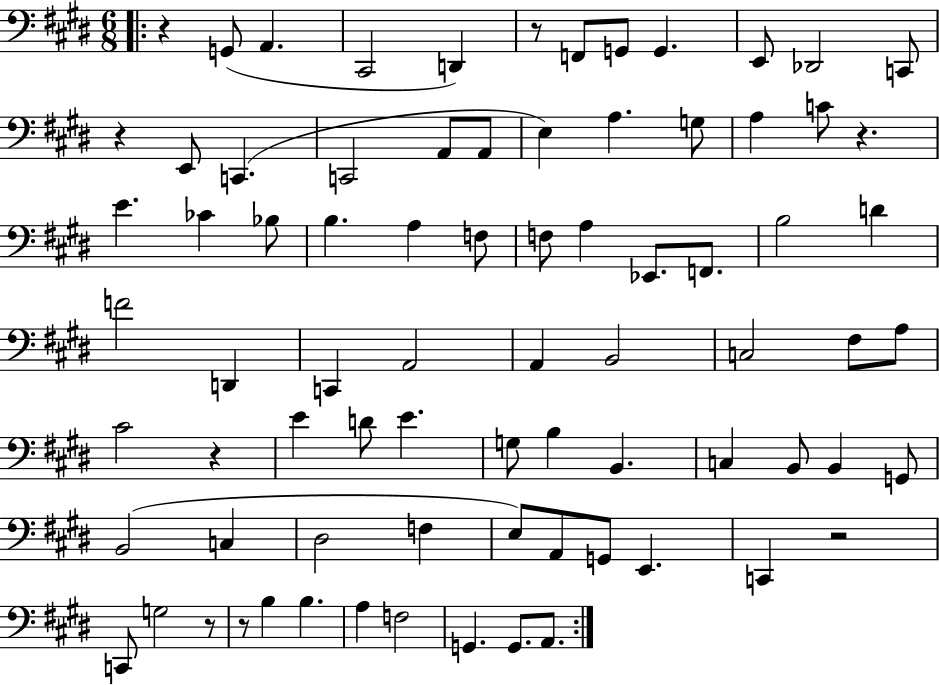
X:1
T:
M:6/8
L:1/8
K:E clef=bass
|: z2 (=G,, A,,3 | C,,4 =D,,2) | z =F,, =G,, =G,,3 | E,, _D,,4 =C,, |
z2 E,, (=C,,3 | =C,,4 A,, A,, | E,2) A,3 =G, | A,2 =C z3 |
E3 _C2 _B, | B,3 A,2 =F, | =F, A,2 _E,,3/2 =F,,3/2 | B,4 =D2 |
=F4 =D,,2 | =C,,2 A,,4 | A,,2 B,,4 | =C,4 F, A, |
C4 z2 | E2 =D E3 | =G, B,2 B,,3 | =C,2 B,, B,,2 =G,, |
(B,,4 =C,2 | D,4 =F,2 | E,) A,, =G,, E,,3 | =C,,2 z4 |
=C,, =G,4 z | z B,2 B,3 | A,2 =F,4 | =G,,3 =G,,3/2 A,,3/2 :|